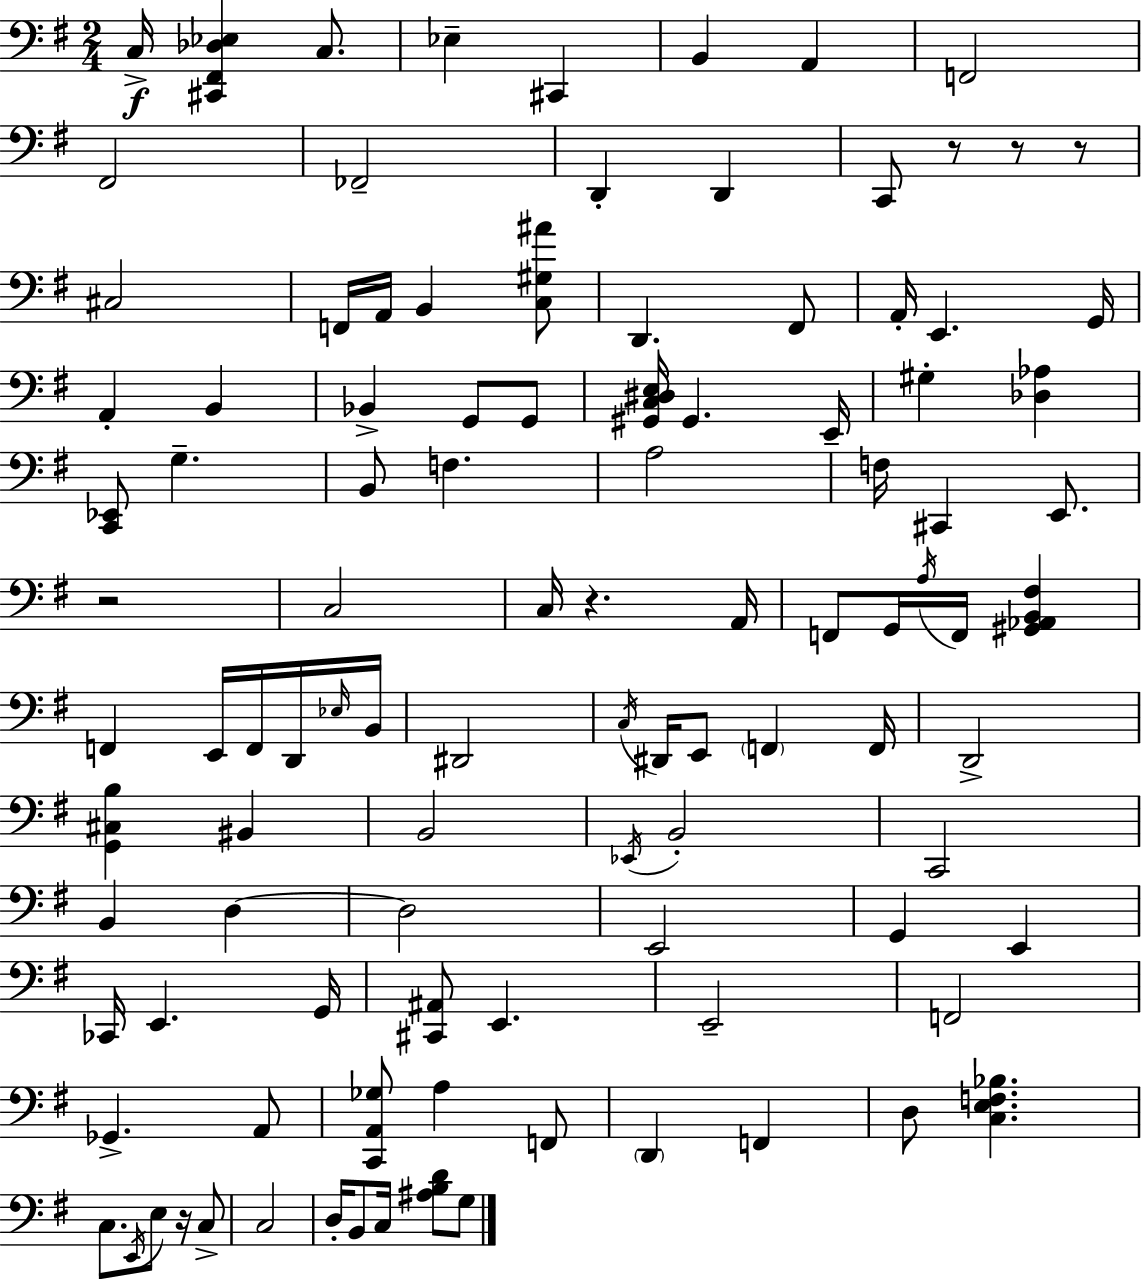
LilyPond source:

{
  \clef bass
  \numericTimeSignature
  \time 2/4
  \key e \minor
  c16->\f <cis, fis, des ees>4 c8. | ees4-- cis,4 | b,4 a,4 | f,2 | \break fis,2 | fes,2-- | d,4-. d,4 | c,8 r8 r8 r8 | \break cis2 | f,16 a,16 b,4 <c gis ais'>8 | d,4. fis,8 | a,16-. e,4. g,16 | \break a,4-. b,4 | bes,4-> g,8 g,8 | <gis, c dis e>16 gis,4. e,16-- | gis4-. <des aes>4 | \break <c, ees,>8 g4.-- | b,8 f4. | a2 | f16 cis,4 e,8. | \break r2 | c2 | c16 r4. a,16 | f,8 g,16 \acciaccatura { a16 } f,16 <gis, aes, b, fis>4 | \break f,4 e,16 f,16 d,16 \grace { ees16 } b,16 | dis,2 | \acciaccatura { c16 } dis,16 e,8 \parenthesize f,4 f,16 | d,2-> | \break <g, cis b>4 bis,4 | b,2 | \acciaccatura { ees,16 } b,2-. | c,2 | \break b,4 d4~ | d2 | e,2 | g,4 e,4 | \break ces,16 e,4. g,16 | <cis, ais,>8 e,4. | e,2-- | f,2 | \break ges,4.-> a,8 | <c, a, ges>8 a4 f,8 | \parenthesize d,4 f,4 | d8 <c e f bes>4. | \break c8. \acciaccatura { e,16 } e8 r16 c8-> | c2 | d16-. b,8 c16 <ais b d'>8 g8 | \bar "|."
}